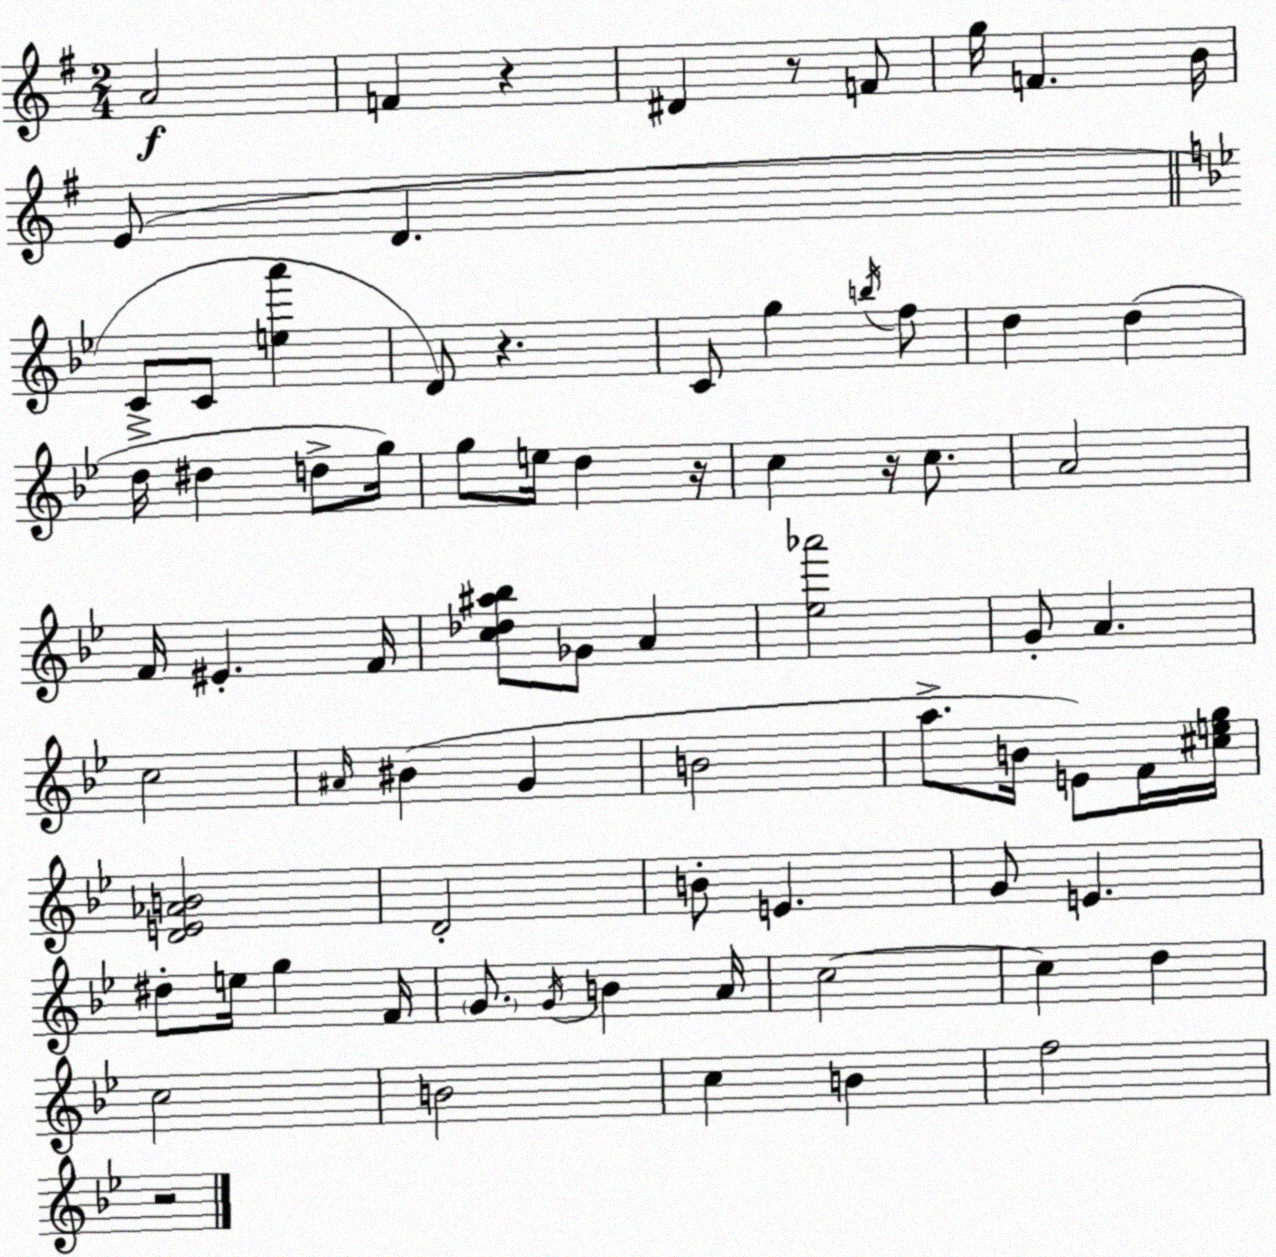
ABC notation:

X:1
T:
M:2/4
L:1/8
K:G
!f!A4 | =F2 z2 | ^D2 z =F | g/2 =F3 B/2 |
(E D3 ||
K:Gm
!accent!C C [=ea']2 | D) z3 | C g2 {/=b/2} f | d2 (d2 |
!accent!d/2 ^d2 !accent!=d g/2) | g =e/2 d2 z/2 | c2 z/2 c3/2 | A4 |
F/2 .^E3 F/2 | [c_d^ab] _G =A2 | [e_a']4 | .G A3 |
c4 | {^A/2} (^B2 G2 | =B4 | !accent!a3/2 =B/2 =E) F/2 [^c=eg]/2 |
[D=E_A=B]4 | .D4 | .=B =E3 | G =E3 |
.^d =e/2 g2 F/2 | G3/2 {/G/2} =B2 A/2 | c4- | c2 d2 |
c4 | =B4 | c2 =B2 | f4 |
z4 |]